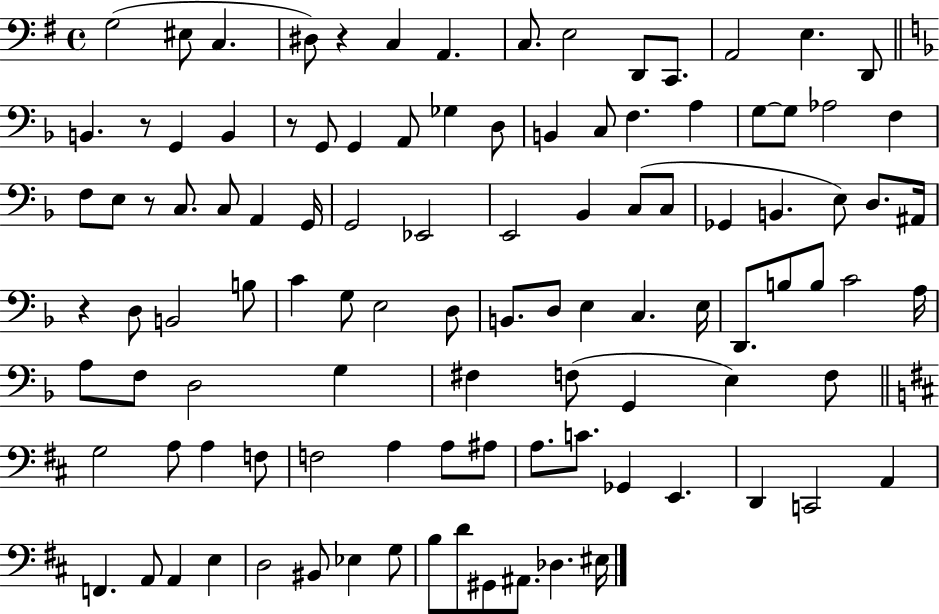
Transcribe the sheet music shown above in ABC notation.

X:1
T:
M:C
L:1/8
K:G clef=bass
(G,4 ^E, C,3 | ^D,) z2 C,2 A,,3 | C,3/2 E,4 D,, C,,3/2 | A,,4 E,3 D,, ||
K:Dm clef=bass
=B,,3 z G,,2 =B,,2 | z G,, G,,2 A,, _G,2 D, | =B,,2 C, F,3 A,2 | G,- G, _A,4 F,2 |
F, E, z C,3/2 C, A,,2 G,,/2 | G,,4 _E,,4 | E,,4 B,,2 (C, C, | _G,,2 =B,,3 E,) D,3/2 ^A,,/2 |
z2 D, =B,,4 =B, | C2 G, E,4 D, | =B,,3/2 D, E,2 C,3 E,/2 | D,,3/2 =B, =B, C4 A,/2 |
A, F, D,4 G,2 | ^F,2 (=F, G,,2 E,2) =F, ||
K:D clef=bass
G,4 A, A,2 =F, | =F,4 A,2 A, ^A, | A,3/2 =C3/2 _G,,2 E,,3 | D,,2 =C,,4 A,,2 |
=F,,3 A,, A,,2 E,2 | D,4 ^B,, _E,2 G, | B, D ^G,, ^A,,3/2 _D,3 ^E,/2 |]